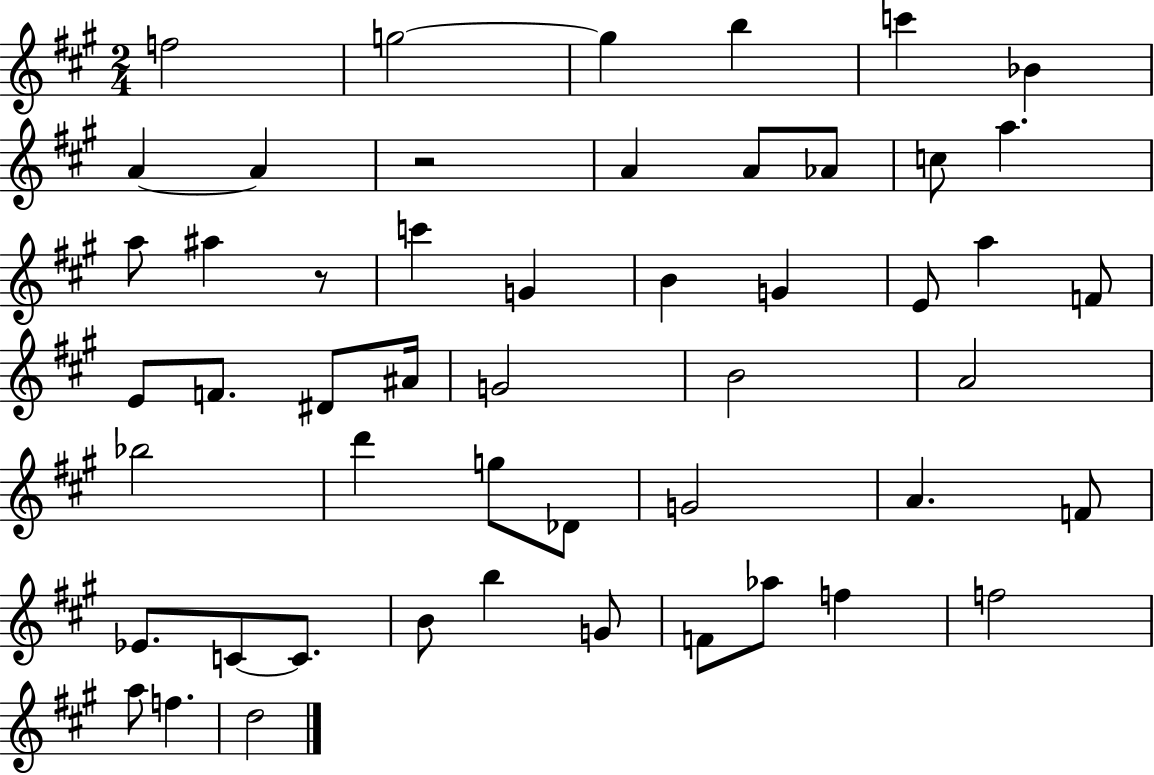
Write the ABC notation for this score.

X:1
T:
M:2/4
L:1/8
K:A
=f4 | =g4- | =g2 b2 | =c'2 _B2 |
A2- A2 | z4 | A2 A _A | =c a3 |
a ^a2 z | =c'2 =G2 | B2 =G2 | E a2 =F |
E =F3/2 ^D ^A/2 | =G4 | B4 | A4 |
_b4 | d'2 =g _D | =G4 | A3 =F |
_E3/2 =C- =C3/2 | B b2 =G | =F _a =f2 | =f4 |
a =f3 | d4 |]